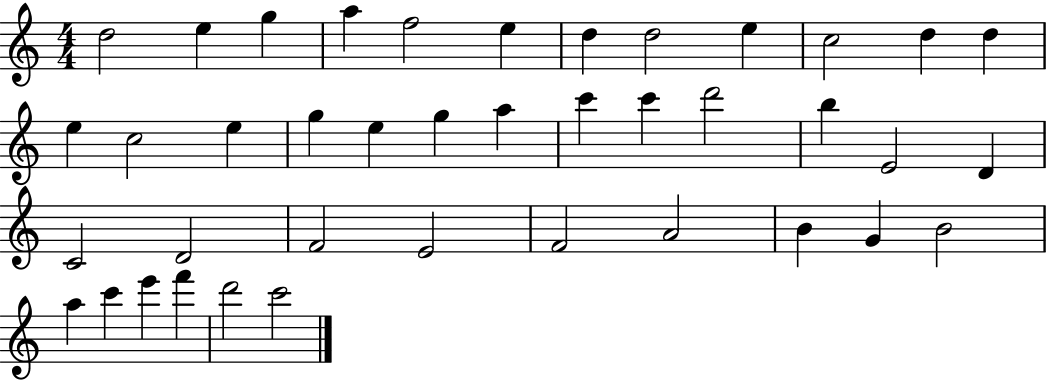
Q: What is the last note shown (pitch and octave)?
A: C6